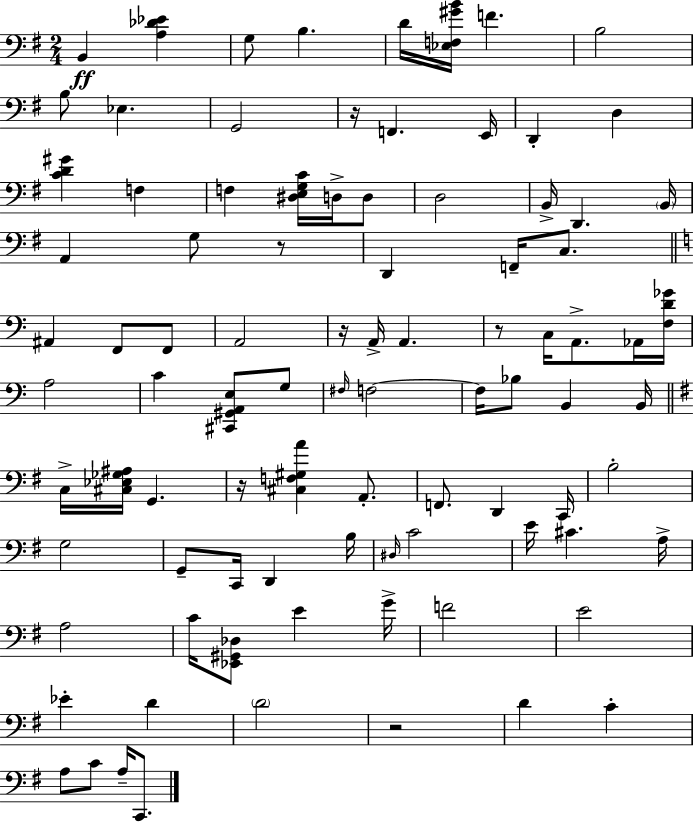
X:1
T:
M:2/4
L:1/8
K:Em clef=bass
!ff!B,,2 [A,_D_E]2 | G, B,3 | D/2 [_E,=F,^GB]/2 =F3 | B,4 |
B, _E,3 | G,,4 | z/2 =F,,3 E,,/2 | .D,,2 D,2 |
[CD^G]2 =F,2 | =F,2 [^D,E,G,C]/2 !accent!=D,/2 =D, | D,4 | !accent!B,,/2 D,,3 B,,/2 |
A,,2 G, z | D,,2 !tenuto!=F,,/2 C,3/2 ||
K:C clef=bass
^A,,2 F,, F,, | A,,4 | z/2 !accent!A,,/2 A,,3 | z C,/2 !accent!A,,3/2 _A,,/2 [F,D_G]/2 |
A,4 | C2 [^C,,^G,,A,,E,] =G, | {^F,/2} =F,4- | F,/2 _B, =B,,2 =B,,/2 ||
K:Em clef=bass
!accent!C,/2 [^C,_E,_G,^A,]/2 =G,,3 | z/2 [^C,=F,^G,A]2 .A,,3/2 | =F,,3/2 D,,2 C,,/2 | .B,4 |
G,4 | !tenuto!G,, C,,/2 D,,2 B,/2 | {^D,/2} C4 | E/2 ^C3 !accent!A,/2 |
A,4 | C/2 [_E,,^G,,_D,] =E2 !accent!=G/2 | =F4 | E4 |
._E2 D2 | D4 | z4 | D2 .C2 |
A, C !tenuto!A,/2 C,,3/2 |]